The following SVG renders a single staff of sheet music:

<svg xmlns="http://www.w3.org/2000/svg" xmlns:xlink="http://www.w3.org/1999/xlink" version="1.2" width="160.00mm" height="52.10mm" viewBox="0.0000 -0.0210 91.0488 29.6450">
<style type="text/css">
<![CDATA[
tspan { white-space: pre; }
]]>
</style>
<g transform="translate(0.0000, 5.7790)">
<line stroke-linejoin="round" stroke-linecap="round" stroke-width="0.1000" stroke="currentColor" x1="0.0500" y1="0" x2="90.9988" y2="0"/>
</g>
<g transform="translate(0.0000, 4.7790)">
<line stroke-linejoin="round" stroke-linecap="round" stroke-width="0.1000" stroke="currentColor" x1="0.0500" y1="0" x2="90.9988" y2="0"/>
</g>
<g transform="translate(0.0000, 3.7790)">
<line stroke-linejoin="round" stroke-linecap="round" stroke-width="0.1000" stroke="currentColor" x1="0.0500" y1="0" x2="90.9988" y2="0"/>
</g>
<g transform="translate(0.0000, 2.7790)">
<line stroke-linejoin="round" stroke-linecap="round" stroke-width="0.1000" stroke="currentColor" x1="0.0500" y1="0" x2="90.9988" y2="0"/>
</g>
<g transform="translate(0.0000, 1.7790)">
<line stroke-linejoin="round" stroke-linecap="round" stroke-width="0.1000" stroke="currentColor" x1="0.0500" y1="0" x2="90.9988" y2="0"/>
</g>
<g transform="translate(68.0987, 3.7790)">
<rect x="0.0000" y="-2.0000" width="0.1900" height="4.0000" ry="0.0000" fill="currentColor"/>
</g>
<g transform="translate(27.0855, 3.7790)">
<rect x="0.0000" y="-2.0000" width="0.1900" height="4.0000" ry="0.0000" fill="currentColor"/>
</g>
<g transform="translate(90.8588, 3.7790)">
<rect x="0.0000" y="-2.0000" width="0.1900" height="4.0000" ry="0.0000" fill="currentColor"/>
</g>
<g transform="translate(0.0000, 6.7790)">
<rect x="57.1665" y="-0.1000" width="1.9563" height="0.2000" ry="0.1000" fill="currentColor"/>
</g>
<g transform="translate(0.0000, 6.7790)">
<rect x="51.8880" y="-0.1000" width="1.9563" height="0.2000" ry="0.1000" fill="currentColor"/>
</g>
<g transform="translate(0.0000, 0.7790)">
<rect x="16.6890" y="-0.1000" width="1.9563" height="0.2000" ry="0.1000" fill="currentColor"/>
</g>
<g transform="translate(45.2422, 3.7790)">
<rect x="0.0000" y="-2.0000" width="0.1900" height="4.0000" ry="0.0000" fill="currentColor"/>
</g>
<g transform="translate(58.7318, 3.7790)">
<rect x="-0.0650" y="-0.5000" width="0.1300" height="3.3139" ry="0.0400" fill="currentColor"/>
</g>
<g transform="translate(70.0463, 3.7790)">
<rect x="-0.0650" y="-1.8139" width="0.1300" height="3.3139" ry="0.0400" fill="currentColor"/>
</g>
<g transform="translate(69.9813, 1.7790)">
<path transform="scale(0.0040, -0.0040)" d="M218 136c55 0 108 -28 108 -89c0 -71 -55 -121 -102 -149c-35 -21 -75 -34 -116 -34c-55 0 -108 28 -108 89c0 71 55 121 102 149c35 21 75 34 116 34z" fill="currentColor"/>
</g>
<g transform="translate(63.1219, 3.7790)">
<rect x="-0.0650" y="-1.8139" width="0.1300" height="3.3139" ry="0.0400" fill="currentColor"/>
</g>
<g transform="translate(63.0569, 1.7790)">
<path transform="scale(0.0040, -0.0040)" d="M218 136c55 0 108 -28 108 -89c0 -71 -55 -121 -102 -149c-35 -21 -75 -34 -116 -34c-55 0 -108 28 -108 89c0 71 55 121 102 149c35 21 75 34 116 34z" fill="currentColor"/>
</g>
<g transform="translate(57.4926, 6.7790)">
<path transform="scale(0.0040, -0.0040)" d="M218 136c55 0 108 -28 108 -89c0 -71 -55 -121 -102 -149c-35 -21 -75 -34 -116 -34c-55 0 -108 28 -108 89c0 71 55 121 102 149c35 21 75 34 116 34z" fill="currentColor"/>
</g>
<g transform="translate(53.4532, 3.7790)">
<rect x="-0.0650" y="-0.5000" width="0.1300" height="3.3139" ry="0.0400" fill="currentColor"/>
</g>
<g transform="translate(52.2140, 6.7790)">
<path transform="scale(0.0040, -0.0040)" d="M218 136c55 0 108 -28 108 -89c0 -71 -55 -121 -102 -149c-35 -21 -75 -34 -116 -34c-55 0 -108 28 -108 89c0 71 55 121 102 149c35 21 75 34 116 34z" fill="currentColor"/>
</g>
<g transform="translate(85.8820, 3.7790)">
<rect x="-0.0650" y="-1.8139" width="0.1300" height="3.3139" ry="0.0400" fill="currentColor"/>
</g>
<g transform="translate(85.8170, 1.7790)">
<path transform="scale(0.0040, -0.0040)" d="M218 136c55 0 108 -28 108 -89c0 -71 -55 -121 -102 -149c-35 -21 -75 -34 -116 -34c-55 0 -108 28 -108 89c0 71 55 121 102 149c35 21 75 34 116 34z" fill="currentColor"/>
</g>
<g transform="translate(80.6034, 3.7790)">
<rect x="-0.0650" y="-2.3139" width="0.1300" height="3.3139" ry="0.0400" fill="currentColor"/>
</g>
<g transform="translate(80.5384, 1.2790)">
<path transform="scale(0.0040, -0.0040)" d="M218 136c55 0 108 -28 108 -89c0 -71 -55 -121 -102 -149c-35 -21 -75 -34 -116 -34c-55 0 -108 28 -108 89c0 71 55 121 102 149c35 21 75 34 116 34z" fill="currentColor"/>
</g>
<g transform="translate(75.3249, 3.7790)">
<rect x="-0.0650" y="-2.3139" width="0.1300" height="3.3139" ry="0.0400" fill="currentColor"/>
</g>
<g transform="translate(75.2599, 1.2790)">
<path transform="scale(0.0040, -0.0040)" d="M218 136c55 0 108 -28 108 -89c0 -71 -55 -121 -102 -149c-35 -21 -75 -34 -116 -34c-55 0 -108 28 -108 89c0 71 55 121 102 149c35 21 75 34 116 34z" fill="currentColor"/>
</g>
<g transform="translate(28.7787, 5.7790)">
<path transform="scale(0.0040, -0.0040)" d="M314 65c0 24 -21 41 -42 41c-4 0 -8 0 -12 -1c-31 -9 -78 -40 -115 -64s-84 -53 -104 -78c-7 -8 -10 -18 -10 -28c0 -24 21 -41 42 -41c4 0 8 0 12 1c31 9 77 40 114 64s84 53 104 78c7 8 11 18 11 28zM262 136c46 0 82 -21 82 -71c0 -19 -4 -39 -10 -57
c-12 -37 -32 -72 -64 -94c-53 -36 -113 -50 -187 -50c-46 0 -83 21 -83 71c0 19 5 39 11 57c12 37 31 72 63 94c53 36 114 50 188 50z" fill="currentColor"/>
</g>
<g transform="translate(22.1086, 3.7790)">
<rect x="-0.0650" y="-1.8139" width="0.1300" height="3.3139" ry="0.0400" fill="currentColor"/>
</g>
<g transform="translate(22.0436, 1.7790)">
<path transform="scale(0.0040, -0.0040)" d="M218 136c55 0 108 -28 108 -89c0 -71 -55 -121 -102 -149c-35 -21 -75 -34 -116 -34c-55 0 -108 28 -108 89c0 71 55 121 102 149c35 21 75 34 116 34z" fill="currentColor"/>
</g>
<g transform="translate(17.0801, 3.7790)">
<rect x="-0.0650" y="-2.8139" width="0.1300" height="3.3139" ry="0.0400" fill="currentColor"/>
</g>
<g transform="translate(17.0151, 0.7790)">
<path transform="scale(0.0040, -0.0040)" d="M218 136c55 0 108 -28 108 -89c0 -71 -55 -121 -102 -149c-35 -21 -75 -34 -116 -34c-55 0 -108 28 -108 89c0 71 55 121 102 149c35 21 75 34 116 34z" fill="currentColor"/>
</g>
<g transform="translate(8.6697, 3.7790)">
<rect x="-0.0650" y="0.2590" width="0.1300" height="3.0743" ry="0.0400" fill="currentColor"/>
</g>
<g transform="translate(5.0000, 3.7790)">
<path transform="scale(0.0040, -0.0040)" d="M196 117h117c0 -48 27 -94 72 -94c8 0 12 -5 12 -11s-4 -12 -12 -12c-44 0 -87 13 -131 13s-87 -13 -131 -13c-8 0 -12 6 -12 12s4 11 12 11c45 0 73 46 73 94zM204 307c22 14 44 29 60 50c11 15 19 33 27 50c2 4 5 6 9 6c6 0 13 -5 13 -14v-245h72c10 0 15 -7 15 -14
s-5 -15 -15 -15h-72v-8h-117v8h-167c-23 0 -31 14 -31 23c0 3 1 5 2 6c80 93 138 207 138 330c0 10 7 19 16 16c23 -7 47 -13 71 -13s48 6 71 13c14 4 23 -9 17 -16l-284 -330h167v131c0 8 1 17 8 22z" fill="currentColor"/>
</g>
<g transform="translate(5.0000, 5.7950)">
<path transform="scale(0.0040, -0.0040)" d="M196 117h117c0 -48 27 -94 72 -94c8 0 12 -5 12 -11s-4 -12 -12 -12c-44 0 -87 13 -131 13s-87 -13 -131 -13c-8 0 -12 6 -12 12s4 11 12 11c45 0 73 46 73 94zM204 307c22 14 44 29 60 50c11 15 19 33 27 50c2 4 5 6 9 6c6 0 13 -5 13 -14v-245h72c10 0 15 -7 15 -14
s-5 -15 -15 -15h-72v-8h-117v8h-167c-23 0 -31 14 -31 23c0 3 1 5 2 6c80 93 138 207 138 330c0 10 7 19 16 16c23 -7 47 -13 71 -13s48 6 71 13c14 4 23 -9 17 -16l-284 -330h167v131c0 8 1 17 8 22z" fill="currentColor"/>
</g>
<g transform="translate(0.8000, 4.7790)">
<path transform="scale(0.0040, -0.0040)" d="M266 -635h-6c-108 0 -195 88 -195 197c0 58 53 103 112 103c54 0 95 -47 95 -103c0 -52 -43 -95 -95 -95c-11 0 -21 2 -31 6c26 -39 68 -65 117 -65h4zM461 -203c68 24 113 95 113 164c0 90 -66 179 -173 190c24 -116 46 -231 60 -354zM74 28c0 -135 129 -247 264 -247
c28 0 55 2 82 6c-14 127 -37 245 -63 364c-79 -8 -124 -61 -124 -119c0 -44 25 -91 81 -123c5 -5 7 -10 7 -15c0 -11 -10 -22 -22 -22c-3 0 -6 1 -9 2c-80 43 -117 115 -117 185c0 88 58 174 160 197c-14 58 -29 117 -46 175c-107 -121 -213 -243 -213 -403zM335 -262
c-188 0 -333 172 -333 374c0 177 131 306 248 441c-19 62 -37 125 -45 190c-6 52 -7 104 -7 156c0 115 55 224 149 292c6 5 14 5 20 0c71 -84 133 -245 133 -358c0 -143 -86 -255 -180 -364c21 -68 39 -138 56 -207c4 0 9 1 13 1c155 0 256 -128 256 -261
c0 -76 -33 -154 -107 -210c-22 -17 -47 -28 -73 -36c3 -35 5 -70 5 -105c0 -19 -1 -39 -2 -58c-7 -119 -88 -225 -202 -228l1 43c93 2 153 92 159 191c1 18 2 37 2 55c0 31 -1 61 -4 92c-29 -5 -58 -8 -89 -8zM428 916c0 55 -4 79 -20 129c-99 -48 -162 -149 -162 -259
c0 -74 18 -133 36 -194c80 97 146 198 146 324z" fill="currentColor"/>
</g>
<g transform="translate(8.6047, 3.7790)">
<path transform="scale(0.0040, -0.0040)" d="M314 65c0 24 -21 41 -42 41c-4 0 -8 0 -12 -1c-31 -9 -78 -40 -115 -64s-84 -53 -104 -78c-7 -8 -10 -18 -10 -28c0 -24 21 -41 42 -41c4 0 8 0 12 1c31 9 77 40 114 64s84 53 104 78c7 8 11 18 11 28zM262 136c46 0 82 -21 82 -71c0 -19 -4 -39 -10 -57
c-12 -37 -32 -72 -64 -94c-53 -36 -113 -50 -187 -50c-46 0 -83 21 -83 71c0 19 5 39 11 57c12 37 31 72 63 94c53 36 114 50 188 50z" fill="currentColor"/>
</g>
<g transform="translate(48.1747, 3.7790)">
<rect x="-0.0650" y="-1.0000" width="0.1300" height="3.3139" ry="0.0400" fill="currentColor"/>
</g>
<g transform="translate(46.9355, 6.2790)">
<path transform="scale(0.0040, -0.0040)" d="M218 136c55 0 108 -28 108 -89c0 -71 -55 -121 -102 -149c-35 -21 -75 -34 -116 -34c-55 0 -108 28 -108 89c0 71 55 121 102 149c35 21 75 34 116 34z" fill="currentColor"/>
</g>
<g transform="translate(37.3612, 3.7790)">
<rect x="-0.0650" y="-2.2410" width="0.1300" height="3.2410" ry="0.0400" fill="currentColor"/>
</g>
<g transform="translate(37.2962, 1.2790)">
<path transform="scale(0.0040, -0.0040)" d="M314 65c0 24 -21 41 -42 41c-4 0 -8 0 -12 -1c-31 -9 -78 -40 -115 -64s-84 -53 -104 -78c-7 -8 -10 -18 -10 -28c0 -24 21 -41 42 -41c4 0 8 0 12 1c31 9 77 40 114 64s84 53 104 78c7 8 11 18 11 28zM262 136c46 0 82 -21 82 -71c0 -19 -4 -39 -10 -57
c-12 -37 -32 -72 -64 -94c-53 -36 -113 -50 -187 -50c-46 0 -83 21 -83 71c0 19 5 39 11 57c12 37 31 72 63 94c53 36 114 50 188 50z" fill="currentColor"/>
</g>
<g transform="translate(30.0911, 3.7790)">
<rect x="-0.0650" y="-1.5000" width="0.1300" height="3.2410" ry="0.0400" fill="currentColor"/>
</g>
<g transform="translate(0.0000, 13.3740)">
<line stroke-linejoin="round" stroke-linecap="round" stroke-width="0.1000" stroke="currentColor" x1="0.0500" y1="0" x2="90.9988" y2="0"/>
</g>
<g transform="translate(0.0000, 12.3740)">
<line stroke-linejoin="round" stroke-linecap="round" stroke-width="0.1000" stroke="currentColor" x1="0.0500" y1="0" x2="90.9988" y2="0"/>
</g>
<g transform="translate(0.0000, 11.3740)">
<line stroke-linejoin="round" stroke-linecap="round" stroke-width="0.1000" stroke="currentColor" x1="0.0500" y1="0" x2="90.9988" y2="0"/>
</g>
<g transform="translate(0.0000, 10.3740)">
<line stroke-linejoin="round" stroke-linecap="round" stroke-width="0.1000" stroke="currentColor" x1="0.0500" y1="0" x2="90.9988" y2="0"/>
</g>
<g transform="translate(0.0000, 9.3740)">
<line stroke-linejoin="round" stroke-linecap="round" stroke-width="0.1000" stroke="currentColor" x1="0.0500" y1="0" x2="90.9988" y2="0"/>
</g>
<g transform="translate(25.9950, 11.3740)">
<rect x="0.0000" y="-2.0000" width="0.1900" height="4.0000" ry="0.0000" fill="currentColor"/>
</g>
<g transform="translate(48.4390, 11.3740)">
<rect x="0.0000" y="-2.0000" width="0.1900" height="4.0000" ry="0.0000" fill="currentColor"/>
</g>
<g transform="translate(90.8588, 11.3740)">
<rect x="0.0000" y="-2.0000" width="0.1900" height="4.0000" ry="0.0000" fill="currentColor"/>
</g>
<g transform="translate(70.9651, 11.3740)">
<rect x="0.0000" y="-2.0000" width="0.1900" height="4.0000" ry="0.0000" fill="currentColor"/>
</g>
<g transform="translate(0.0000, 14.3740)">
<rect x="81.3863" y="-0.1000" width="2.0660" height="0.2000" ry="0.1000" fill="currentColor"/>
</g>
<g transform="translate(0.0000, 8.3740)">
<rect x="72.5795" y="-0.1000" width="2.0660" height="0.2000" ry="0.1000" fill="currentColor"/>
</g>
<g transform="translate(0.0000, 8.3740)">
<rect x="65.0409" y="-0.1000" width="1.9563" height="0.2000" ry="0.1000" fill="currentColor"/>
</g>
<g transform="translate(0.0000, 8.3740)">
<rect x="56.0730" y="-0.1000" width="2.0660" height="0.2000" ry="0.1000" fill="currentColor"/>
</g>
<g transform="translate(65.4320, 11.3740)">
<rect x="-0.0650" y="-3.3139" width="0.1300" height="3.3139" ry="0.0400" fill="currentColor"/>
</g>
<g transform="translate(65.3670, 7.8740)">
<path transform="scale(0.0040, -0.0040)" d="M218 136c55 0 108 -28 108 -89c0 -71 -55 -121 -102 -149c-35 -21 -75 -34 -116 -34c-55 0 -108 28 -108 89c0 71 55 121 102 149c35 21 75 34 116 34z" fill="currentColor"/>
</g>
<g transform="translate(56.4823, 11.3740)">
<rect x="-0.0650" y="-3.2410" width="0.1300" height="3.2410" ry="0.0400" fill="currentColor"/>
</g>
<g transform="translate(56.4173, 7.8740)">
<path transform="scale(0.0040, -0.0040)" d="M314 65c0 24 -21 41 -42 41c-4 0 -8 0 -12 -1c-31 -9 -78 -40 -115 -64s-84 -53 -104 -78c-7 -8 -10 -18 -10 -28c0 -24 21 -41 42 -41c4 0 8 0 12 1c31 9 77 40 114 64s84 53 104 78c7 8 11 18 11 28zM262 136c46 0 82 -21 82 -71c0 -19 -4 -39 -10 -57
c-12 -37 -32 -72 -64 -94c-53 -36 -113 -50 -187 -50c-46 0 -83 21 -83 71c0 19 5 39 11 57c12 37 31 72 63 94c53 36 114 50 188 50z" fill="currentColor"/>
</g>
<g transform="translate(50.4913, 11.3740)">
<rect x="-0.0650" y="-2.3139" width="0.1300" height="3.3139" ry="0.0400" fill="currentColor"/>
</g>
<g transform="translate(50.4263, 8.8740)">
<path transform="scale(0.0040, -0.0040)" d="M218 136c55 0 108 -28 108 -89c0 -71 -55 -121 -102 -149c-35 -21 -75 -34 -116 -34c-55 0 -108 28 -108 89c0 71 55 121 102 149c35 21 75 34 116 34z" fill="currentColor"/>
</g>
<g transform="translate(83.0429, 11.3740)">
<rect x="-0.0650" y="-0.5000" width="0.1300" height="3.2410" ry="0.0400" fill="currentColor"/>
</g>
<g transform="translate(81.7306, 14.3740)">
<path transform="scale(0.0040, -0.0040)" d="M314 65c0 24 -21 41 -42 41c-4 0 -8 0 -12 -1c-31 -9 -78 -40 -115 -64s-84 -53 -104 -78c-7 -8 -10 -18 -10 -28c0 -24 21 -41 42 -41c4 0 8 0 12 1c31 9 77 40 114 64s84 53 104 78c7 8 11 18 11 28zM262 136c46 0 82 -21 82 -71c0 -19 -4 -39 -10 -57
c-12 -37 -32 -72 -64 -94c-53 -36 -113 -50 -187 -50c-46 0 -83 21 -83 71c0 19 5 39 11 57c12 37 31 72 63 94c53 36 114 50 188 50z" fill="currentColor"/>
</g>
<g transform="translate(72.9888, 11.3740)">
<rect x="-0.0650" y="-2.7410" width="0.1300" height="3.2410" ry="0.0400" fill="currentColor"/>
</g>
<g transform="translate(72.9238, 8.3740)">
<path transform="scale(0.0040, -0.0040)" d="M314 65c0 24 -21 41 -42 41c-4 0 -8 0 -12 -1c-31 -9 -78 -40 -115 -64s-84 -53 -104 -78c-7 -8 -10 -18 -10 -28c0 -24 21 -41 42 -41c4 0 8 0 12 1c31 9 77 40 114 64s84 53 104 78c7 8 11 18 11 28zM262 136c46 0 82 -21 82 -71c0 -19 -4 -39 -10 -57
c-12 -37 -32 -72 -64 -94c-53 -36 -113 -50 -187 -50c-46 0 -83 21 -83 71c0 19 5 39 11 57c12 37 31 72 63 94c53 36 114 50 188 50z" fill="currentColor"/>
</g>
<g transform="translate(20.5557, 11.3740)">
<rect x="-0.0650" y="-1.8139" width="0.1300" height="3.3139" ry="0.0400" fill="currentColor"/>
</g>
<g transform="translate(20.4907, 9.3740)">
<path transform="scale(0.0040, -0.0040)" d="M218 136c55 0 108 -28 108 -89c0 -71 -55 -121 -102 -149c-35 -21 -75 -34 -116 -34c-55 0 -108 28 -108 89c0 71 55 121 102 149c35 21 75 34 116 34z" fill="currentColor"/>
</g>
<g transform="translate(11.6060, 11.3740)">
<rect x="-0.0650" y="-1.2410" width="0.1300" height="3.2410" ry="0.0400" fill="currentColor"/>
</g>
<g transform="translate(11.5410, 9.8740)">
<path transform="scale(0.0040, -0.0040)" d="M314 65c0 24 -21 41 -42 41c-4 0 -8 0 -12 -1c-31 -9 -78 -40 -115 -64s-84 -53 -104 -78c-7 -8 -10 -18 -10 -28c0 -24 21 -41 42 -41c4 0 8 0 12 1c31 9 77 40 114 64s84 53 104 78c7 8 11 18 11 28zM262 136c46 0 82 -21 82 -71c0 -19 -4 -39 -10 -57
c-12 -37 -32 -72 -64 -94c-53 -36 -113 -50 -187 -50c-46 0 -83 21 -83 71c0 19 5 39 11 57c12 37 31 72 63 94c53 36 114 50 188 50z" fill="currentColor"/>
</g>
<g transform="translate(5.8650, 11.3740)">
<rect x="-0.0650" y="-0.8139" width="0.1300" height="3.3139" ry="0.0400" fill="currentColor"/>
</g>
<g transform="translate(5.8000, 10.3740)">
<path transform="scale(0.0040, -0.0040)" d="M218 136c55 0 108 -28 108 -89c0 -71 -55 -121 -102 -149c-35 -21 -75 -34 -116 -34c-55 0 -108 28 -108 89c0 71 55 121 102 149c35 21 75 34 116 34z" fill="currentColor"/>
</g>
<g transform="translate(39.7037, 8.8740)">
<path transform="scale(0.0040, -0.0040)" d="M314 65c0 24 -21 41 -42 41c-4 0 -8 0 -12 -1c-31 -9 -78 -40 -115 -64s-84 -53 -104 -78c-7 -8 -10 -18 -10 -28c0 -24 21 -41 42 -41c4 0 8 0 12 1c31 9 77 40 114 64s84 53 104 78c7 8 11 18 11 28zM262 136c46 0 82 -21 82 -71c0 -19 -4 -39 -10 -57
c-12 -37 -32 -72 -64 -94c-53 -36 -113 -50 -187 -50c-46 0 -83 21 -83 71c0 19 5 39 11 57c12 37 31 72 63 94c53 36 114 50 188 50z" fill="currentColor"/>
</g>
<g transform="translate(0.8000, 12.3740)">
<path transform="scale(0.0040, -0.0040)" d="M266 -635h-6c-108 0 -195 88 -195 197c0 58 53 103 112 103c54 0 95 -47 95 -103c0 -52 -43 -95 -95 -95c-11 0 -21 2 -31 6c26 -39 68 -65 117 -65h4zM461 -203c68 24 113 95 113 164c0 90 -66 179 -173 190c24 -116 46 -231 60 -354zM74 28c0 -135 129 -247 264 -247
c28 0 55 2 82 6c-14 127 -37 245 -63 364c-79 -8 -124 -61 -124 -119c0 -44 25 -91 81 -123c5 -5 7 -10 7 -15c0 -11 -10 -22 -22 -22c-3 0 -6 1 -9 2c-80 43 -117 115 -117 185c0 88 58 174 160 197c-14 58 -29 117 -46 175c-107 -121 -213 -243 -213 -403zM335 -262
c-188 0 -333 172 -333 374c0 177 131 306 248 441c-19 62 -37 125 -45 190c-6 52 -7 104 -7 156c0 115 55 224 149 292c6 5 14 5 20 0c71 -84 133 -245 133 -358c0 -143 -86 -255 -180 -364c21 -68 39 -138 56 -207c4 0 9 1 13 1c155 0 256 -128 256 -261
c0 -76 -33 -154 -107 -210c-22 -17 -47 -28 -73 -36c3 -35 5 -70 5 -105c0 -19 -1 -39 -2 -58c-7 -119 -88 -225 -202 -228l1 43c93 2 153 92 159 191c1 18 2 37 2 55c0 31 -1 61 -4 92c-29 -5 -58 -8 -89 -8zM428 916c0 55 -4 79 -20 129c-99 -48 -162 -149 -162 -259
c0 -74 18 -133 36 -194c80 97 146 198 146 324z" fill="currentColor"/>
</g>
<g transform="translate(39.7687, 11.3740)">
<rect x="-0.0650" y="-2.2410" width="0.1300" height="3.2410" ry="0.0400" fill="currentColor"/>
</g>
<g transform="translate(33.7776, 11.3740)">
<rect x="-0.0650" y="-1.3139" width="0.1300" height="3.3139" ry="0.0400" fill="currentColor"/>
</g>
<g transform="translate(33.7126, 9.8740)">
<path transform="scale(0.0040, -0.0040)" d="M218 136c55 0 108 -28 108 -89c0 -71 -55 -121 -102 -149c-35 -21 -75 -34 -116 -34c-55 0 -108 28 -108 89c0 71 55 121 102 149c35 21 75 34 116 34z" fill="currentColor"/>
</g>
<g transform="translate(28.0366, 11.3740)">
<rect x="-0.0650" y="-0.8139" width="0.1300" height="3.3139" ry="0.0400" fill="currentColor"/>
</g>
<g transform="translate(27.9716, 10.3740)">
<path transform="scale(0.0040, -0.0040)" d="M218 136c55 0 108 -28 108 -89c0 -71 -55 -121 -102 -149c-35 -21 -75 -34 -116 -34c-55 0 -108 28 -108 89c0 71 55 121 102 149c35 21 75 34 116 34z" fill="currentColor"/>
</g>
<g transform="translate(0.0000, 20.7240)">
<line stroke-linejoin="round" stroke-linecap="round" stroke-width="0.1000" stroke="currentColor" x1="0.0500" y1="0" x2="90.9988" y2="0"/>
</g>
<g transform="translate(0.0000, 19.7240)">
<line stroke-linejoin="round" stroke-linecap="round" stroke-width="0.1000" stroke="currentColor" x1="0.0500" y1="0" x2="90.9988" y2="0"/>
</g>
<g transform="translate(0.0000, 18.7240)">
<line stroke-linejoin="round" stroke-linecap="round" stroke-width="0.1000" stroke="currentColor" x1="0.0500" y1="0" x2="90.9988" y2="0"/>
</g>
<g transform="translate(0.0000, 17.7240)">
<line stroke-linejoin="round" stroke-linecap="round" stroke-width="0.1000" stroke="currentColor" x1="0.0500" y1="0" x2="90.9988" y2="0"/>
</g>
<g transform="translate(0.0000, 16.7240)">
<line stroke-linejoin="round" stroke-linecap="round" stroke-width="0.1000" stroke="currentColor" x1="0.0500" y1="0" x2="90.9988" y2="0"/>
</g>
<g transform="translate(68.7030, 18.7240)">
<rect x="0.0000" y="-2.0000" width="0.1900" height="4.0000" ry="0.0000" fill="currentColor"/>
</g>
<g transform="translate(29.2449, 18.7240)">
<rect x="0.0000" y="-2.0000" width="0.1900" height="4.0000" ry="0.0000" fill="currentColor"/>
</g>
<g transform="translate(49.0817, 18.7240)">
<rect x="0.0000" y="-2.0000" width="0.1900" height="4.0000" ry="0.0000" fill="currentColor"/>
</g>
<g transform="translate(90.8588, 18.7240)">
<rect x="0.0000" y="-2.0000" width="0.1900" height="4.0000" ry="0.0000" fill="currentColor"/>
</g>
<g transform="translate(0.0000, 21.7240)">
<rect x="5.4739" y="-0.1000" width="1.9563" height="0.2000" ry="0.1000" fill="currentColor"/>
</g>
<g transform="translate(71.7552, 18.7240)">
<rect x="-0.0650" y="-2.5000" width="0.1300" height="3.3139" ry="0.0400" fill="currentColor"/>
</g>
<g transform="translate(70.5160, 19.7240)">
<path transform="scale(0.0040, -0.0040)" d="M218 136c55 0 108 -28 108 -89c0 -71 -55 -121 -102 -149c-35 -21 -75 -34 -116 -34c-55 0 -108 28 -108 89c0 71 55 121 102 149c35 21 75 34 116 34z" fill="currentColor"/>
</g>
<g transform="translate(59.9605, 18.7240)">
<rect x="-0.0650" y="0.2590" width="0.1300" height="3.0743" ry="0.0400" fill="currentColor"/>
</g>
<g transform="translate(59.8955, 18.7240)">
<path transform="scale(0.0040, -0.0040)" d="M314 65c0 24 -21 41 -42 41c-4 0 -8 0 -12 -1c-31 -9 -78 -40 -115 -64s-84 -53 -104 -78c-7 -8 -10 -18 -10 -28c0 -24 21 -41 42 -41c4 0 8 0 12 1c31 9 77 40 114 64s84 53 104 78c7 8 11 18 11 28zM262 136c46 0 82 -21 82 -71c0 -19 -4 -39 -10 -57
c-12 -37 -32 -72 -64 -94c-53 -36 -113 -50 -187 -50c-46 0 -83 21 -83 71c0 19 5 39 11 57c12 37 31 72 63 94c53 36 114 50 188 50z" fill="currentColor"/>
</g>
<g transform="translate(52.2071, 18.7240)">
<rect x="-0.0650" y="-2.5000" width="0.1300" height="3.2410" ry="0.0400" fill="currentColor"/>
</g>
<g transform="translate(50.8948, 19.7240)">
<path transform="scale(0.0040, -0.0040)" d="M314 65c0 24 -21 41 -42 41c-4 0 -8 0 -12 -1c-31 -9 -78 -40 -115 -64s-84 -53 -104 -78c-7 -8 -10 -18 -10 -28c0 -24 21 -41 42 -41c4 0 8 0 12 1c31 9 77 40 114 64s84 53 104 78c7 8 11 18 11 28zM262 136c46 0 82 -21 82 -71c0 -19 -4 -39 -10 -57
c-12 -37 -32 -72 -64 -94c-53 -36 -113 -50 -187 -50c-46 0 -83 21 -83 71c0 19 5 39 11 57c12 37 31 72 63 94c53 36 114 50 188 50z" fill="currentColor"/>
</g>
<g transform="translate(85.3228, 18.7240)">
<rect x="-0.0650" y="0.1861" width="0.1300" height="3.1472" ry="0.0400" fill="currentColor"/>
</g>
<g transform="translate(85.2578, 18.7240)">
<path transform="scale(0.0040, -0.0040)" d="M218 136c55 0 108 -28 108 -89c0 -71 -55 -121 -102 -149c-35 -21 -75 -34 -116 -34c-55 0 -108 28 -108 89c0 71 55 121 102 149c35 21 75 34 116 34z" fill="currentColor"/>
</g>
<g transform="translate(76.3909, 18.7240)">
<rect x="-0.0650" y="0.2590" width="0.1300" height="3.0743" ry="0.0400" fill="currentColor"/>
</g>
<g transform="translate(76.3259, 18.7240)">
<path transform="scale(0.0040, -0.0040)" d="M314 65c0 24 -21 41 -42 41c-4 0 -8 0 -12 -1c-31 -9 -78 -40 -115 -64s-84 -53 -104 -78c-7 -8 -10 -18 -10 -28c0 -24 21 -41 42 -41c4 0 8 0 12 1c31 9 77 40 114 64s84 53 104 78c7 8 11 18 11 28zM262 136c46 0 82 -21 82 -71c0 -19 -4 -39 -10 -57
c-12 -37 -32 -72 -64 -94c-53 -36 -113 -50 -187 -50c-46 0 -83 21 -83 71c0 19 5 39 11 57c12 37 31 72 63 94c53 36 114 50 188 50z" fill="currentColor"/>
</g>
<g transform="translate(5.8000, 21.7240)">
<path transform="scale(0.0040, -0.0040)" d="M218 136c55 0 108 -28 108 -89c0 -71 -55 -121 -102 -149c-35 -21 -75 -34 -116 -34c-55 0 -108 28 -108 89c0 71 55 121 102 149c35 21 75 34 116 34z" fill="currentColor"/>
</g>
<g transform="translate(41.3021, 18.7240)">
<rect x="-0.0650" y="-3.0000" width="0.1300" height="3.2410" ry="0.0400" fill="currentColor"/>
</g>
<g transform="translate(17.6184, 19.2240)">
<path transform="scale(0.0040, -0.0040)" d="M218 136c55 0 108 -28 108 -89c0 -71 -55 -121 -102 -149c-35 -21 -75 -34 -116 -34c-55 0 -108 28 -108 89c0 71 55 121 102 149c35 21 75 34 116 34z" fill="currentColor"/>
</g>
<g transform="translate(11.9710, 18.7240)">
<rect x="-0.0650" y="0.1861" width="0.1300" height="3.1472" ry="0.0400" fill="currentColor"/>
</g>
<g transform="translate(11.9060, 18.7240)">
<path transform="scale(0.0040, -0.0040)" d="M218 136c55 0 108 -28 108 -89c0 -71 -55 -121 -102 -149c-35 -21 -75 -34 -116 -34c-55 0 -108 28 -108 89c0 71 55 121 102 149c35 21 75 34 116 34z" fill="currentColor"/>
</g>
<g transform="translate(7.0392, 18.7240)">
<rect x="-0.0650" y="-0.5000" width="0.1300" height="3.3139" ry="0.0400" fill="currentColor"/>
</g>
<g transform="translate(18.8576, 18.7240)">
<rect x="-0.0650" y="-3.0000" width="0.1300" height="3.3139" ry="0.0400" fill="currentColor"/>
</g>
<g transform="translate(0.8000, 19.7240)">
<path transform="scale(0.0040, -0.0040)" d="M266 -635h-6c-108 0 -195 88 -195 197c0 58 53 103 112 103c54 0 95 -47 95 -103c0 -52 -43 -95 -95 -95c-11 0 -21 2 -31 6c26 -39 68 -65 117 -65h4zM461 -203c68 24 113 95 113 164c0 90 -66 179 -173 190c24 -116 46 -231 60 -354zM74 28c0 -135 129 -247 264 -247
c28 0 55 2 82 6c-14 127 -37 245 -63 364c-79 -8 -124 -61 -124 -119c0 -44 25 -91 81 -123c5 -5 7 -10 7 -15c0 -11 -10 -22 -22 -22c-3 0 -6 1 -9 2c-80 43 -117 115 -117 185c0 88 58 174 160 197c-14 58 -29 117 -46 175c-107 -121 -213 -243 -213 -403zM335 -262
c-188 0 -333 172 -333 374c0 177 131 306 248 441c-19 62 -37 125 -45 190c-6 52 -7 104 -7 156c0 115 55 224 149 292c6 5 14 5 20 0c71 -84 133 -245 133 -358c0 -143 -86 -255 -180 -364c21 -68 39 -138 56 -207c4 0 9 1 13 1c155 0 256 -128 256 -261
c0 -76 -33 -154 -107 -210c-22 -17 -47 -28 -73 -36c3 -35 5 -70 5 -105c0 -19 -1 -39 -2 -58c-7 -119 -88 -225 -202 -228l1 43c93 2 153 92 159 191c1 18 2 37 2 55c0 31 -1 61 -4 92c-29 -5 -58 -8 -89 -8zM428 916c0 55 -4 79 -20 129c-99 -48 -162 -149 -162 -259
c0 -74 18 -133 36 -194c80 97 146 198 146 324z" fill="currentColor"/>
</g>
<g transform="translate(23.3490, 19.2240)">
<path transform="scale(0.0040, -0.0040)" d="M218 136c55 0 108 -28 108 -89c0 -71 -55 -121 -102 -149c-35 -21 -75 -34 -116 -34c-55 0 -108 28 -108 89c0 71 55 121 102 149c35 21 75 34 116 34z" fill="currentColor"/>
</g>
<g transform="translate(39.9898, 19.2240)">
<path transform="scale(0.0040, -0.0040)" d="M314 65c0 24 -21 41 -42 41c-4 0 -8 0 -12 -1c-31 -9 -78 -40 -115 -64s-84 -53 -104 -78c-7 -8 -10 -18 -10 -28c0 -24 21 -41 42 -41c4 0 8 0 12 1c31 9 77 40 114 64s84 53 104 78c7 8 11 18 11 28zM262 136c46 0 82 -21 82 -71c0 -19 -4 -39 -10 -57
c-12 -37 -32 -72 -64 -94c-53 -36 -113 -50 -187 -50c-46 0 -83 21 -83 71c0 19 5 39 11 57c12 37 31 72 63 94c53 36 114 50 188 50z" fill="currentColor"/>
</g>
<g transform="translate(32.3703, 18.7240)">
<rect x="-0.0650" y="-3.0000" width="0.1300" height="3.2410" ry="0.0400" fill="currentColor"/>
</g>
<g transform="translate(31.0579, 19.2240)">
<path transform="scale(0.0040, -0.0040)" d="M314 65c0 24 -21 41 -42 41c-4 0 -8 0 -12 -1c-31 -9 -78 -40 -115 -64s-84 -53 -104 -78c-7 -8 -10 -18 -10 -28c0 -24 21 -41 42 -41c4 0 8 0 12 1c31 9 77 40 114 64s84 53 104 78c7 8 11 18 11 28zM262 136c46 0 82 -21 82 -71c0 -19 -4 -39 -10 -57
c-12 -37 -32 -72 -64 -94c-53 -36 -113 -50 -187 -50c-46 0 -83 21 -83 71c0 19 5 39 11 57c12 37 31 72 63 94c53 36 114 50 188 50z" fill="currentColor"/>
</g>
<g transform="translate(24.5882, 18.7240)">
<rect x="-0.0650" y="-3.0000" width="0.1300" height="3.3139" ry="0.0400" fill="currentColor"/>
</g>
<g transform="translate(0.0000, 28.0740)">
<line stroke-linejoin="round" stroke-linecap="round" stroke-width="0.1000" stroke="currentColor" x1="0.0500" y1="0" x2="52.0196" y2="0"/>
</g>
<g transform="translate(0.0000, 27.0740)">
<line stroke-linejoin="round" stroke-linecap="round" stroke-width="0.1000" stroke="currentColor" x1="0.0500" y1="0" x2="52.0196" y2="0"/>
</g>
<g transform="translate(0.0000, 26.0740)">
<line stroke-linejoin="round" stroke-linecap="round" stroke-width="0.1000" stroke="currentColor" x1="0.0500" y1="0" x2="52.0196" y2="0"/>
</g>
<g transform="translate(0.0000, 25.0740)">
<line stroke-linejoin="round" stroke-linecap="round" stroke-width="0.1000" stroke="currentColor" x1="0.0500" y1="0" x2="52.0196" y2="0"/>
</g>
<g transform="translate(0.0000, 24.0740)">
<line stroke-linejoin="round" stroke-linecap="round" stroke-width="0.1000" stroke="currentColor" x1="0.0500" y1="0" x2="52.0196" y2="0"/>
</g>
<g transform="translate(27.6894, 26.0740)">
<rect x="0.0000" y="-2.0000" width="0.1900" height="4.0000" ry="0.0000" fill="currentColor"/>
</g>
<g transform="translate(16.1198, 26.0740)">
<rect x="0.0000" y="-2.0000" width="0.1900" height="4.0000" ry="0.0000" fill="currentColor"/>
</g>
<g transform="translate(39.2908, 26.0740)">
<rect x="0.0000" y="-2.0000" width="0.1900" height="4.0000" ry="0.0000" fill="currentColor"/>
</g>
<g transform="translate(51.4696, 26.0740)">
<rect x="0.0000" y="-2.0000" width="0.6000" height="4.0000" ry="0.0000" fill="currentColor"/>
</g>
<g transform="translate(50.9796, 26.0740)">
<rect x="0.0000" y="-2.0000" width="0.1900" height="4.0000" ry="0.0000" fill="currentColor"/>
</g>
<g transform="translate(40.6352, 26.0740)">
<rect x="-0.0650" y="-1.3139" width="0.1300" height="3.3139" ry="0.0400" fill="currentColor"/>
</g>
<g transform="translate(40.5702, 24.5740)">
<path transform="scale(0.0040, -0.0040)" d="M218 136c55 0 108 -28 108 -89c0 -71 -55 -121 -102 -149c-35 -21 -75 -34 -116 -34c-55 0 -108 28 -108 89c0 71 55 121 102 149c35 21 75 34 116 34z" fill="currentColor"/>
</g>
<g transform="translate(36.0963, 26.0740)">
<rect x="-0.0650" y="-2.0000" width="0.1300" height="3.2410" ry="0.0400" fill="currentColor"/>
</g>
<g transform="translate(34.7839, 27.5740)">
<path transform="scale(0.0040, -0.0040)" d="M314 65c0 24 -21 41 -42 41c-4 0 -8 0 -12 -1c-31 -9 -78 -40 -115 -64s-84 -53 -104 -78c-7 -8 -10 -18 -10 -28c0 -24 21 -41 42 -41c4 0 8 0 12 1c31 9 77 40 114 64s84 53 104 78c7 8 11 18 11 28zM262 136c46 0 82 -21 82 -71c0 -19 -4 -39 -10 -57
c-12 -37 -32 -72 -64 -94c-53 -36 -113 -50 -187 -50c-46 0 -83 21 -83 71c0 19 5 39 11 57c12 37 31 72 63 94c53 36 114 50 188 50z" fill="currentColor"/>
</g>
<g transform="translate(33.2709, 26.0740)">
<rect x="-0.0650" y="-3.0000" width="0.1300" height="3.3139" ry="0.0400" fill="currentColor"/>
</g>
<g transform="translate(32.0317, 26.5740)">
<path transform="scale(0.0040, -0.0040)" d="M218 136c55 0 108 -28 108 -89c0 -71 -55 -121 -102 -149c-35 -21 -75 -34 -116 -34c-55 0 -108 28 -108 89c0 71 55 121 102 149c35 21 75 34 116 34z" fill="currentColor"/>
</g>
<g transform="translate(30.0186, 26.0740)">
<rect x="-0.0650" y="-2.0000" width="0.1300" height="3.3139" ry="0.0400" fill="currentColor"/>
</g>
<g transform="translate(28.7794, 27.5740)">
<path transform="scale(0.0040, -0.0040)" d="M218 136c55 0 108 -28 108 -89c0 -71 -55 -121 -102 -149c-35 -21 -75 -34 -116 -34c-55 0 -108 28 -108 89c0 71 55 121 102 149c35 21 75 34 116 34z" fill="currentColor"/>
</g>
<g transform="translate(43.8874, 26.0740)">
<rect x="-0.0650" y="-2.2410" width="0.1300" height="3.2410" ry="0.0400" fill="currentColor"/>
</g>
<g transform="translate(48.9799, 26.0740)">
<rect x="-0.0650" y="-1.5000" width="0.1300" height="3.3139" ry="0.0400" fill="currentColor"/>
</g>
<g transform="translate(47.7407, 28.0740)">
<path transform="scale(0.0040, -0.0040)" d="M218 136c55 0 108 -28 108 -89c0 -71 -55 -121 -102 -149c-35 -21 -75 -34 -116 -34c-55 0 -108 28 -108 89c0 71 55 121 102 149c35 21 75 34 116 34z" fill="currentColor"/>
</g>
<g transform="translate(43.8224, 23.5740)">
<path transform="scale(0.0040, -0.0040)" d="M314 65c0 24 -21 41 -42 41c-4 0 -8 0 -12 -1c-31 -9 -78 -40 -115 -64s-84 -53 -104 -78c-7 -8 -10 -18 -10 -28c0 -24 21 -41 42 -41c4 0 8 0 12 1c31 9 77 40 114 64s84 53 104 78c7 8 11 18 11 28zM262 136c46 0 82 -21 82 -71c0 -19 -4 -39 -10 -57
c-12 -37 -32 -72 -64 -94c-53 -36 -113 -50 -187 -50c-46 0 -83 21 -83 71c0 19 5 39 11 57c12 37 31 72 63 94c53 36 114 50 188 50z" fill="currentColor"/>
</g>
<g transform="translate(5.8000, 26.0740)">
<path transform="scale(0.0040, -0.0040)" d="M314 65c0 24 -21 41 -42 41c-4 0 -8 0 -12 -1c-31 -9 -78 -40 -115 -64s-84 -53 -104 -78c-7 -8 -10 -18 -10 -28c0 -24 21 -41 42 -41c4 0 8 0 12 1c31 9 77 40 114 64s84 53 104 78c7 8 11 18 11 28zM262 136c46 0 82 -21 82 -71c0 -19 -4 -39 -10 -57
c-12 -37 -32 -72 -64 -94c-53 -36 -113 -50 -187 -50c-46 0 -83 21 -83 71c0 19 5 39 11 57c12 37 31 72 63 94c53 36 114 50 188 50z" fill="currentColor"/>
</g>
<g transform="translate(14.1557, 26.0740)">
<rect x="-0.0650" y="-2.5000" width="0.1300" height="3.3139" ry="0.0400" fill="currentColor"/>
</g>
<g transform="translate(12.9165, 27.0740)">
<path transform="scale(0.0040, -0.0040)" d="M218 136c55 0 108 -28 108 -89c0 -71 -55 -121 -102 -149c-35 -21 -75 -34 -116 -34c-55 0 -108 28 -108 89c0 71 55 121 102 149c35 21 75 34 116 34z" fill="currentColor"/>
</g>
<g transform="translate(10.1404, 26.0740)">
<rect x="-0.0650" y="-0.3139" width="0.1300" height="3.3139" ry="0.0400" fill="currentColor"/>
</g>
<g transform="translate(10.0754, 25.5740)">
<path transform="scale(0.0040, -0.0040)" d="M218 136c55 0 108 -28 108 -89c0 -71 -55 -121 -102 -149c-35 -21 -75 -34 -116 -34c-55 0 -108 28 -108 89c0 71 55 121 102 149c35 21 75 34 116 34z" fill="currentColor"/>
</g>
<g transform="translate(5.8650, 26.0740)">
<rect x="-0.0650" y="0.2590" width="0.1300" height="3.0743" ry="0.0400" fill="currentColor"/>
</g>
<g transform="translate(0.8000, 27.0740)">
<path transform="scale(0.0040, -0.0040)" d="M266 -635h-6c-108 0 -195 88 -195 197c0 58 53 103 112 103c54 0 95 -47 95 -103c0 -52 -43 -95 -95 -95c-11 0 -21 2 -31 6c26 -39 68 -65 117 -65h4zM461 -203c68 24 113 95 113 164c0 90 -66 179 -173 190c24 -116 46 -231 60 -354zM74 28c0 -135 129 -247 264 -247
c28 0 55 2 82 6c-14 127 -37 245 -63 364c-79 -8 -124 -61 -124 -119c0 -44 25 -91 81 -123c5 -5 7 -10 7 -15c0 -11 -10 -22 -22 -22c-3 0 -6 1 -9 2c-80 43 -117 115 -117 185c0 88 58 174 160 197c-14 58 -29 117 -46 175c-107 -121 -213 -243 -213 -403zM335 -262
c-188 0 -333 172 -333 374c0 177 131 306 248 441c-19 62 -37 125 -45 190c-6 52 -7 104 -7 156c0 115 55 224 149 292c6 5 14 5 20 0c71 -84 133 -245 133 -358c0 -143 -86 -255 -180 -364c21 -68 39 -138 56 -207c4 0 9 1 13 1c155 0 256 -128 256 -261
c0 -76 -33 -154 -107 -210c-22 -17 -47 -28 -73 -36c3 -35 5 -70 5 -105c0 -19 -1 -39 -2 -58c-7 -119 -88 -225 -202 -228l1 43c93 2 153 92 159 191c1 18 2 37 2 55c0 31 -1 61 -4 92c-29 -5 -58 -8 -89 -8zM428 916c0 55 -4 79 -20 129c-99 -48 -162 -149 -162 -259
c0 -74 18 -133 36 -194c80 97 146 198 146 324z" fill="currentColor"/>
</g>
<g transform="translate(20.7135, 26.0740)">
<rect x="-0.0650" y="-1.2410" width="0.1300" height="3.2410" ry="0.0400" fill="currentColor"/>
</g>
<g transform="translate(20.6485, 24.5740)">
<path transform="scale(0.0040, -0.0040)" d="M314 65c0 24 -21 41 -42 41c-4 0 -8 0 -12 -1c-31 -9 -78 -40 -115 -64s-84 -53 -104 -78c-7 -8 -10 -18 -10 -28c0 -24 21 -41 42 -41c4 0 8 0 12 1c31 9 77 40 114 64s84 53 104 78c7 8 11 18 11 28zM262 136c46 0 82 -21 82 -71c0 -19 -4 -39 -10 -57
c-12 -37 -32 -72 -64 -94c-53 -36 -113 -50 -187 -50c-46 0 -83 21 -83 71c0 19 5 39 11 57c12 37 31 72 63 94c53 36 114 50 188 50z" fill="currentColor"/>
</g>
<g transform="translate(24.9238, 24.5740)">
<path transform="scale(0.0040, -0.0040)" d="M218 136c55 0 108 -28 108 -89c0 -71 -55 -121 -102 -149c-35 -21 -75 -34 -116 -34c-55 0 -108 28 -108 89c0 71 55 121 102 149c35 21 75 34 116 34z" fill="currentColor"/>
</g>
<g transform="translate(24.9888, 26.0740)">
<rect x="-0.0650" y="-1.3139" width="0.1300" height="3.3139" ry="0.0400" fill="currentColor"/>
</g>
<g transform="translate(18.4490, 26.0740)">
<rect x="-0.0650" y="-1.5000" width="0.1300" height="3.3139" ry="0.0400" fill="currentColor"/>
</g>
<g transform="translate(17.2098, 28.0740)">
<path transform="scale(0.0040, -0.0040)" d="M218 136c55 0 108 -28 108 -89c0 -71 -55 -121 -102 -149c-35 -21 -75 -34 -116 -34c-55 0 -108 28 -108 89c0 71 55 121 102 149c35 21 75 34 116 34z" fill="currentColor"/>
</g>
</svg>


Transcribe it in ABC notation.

X:1
T:
M:4/4
L:1/8
K:C
B4 a2 f2 | E4 g4 | D2 C2 C2 f2 | f2 g2 g2 f2 |
d2 e4 f2 | d2 e2 g4 | g2 b4 b2 | a4 C4 |
C2 B2 A2 A2 | A4 A4 | G4 B4 | G2 B4 B2 |
B4 c2 G2 | E2 e4 e2 | F2 A2 F4 | e2 g4 E2 |]